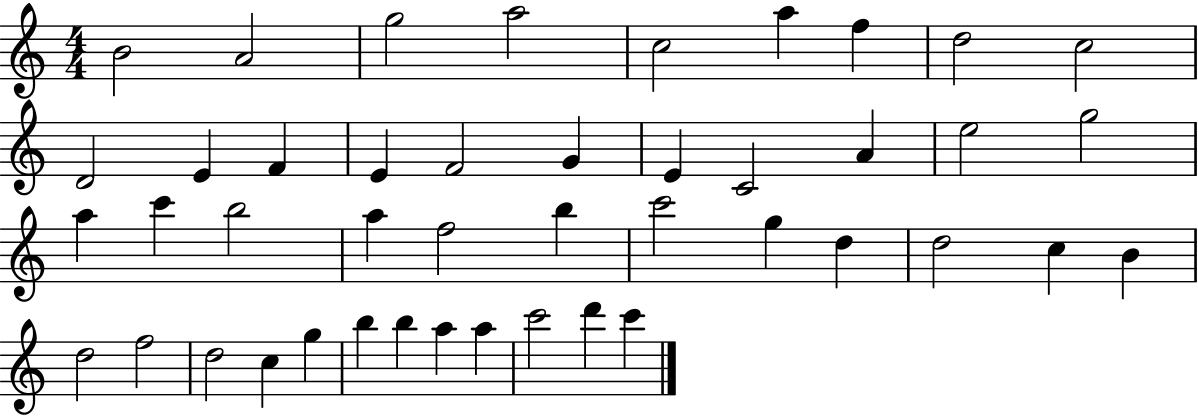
{
  \clef treble
  \numericTimeSignature
  \time 4/4
  \key c \major
  b'2 a'2 | g''2 a''2 | c''2 a''4 f''4 | d''2 c''2 | \break d'2 e'4 f'4 | e'4 f'2 g'4 | e'4 c'2 a'4 | e''2 g''2 | \break a''4 c'''4 b''2 | a''4 f''2 b''4 | c'''2 g''4 d''4 | d''2 c''4 b'4 | \break d''2 f''2 | d''2 c''4 g''4 | b''4 b''4 a''4 a''4 | c'''2 d'''4 c'''4 | \break \bar "|."
}